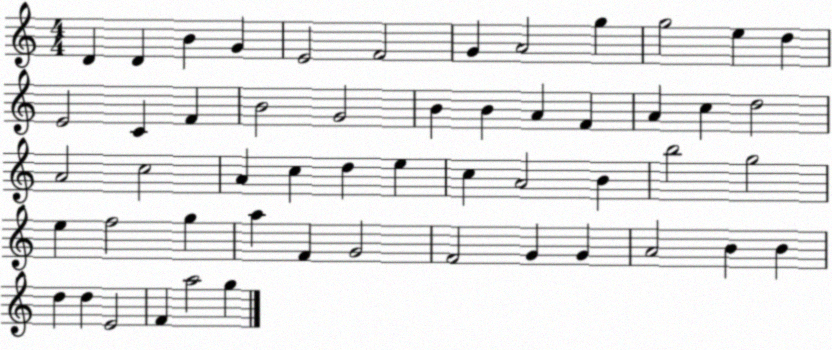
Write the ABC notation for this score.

X:1
T:
M:4/4
L:1/8
K:C
D2 D2 B2 G2 | E4 F4 | G2 A4 g2 | g4 e2 d2 |
E4 C2 F2 | B4 G4 | B2 B2 A2 F2 | A2 c2 d4 |
A4 c4 | A2 c2 d2 e2 | c2 A4 B2 | b4 g4 |
e2 f4 g2 | a2 F2 G4 | F4 G2 G2 | A4 B2 B2 |
d2 d2 E4 | F2 a4 g2 |]